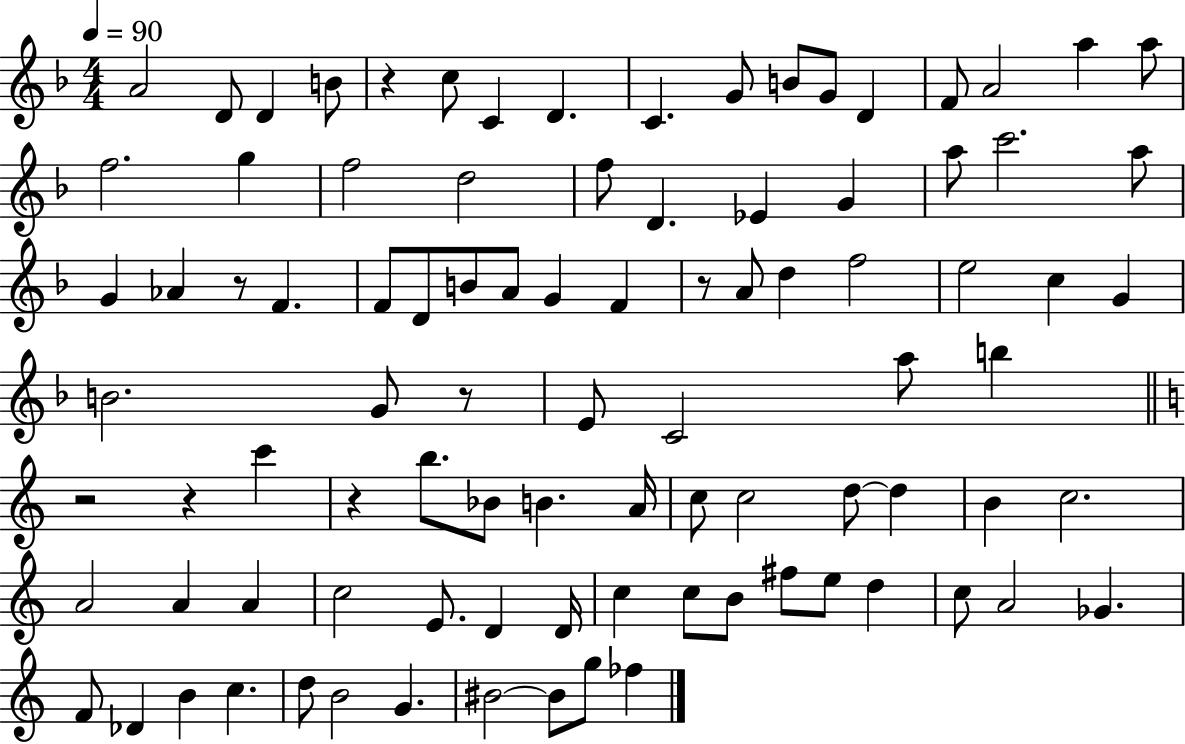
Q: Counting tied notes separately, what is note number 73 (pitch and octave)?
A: C5